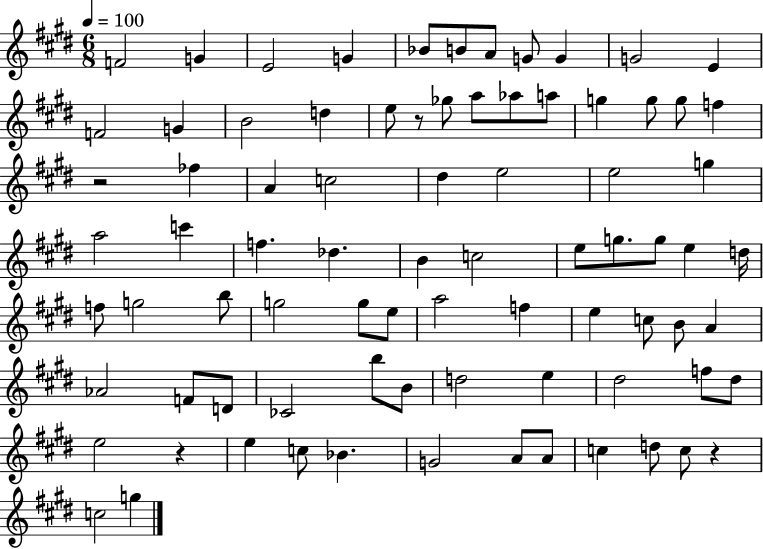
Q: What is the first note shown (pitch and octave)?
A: F4